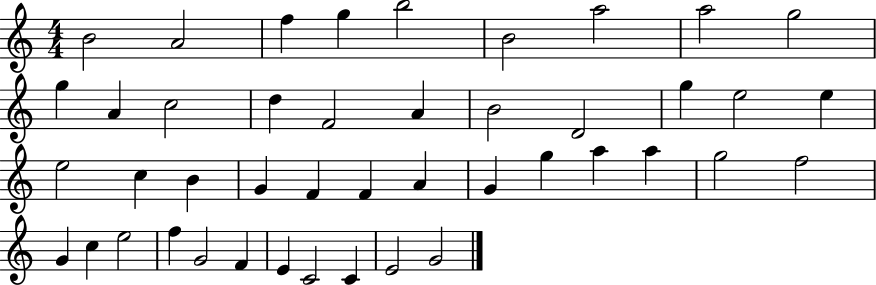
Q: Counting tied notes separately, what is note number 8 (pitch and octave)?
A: A5